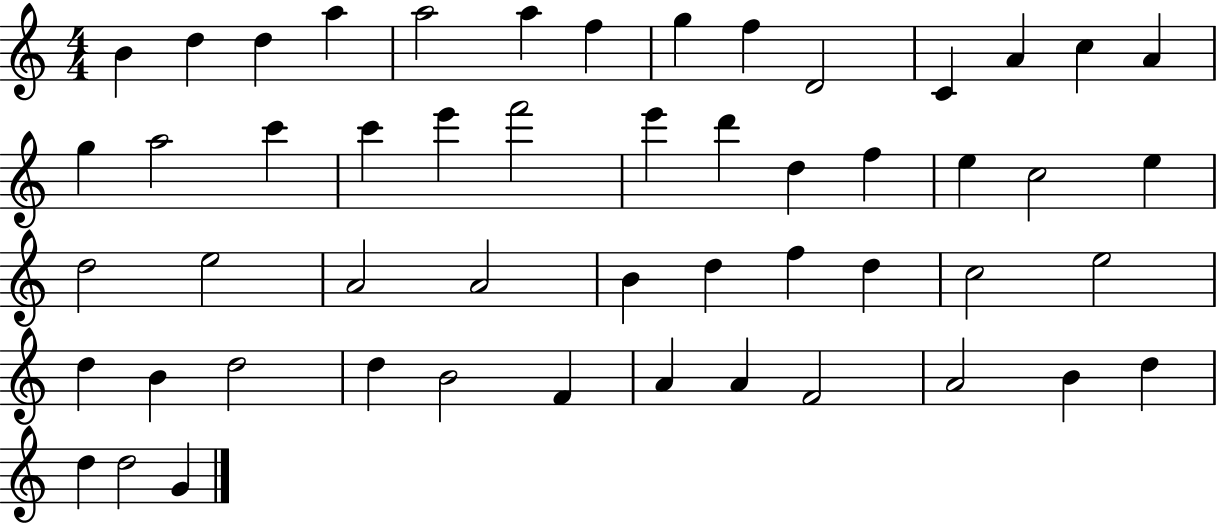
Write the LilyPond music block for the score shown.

{
  \clef treble
  \numericTimeSignature
  \time 4/4
  \key c \major
  b'4 d''4 d''4 a''4 | a''2 a''4 f''4 | g''4 f''4 d'2 | c'4 a'4 c''4 a'4 | \break g''4 a''2 c'''4 | c'''4 e'''4 f'''2 | e'''4 d'''4 d''4 f''4 | e''4 c''2 e''4 | \break d''2 e''2 | a'2 a'2 | b'4 d''4 f''4 d''4 | c''2 e''2 | \break d''4 b'4 d''2 | d''4 b'2 f'4 | a'4 a'4 f'2 | a'2 b'4 d''4 | \break d''4 d''2 g'4 | \bar "|."
}